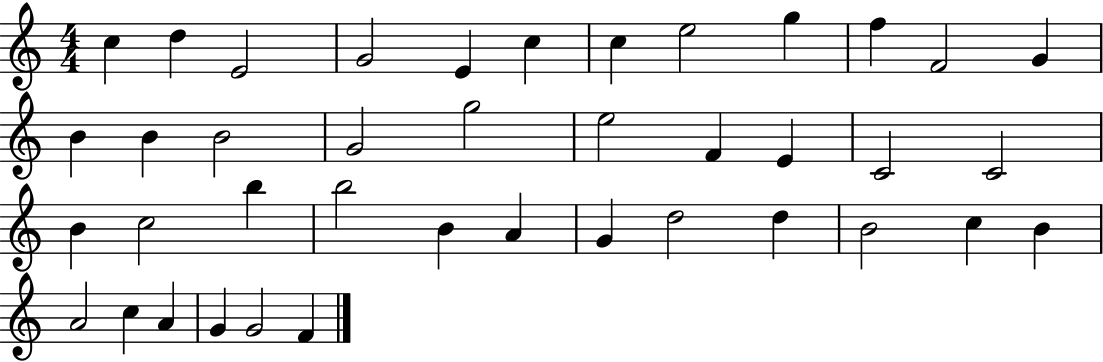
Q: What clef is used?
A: treble